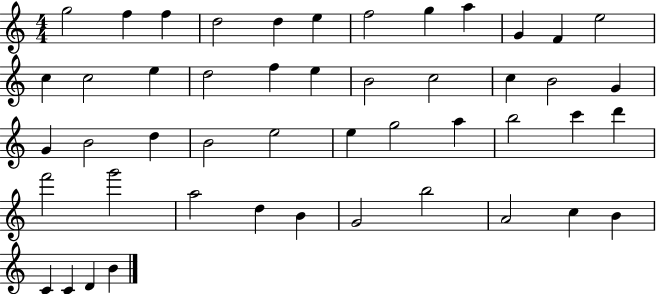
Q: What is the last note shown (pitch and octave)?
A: B4